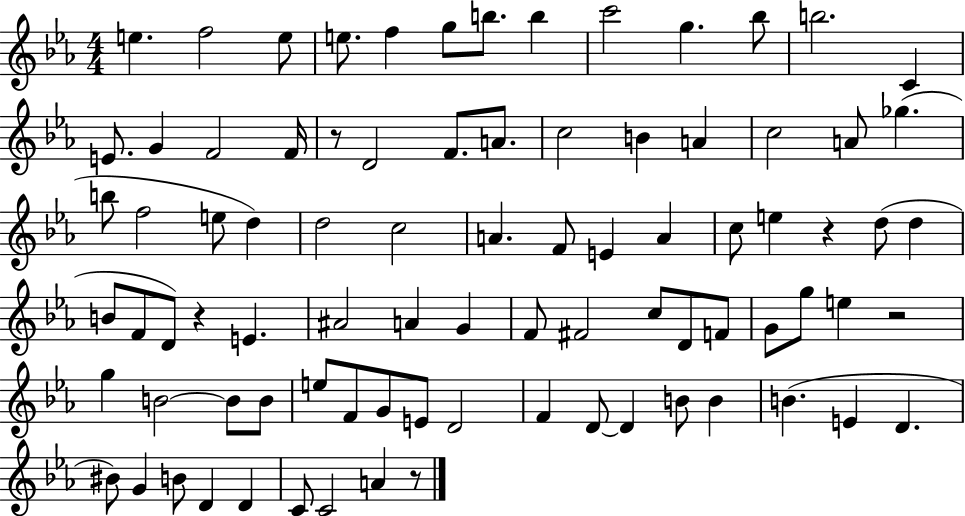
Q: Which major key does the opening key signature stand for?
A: Eb major